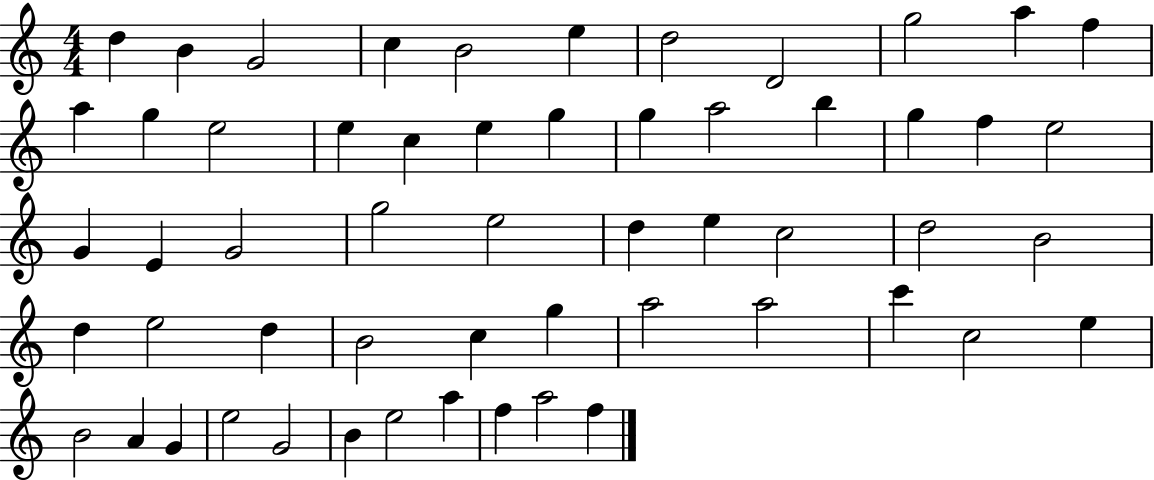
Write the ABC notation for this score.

X:1
T:
M:4/4
L:1/8
K:C
d2 B2 G4 | c2 B4 e2 | d4 D4 | g4 a2 f2 |
a2 g2 e4 | e2 c2 e2 g2 | g2 a4 b2 | g2 f2 e4 |
G2 E2 G4 | g4 e4 | d2 e2 c4 | d4 B4 |
d2 e4 d2 | B4 c2 g2 | a4 a4 | c'2 c4 e2 |
B4 A2 G2 | e4 G4 | B2 e4 a2 | f2 a4 f2 |]